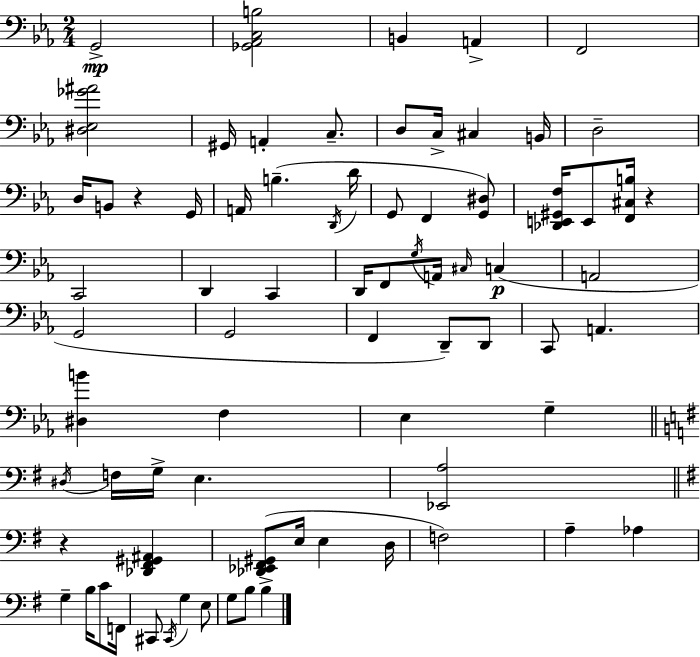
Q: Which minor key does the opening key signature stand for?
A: C minor